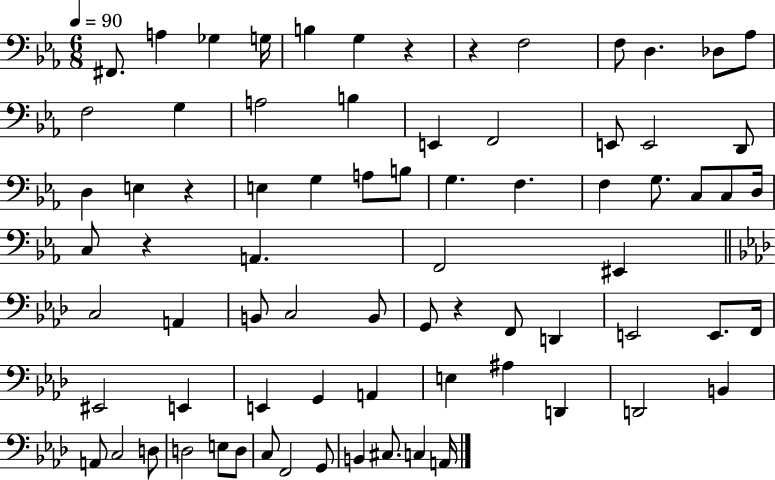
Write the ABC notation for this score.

X:1
T:
M:6/8
L:1/8
Q:1/4=90
K:Eb clef=bass
^F,,3/2 =A,2 _G,2 =G,/2 | =B,2 G,2 z2 | z2 F,4 | F, D,3 _D, A, |
F,4 G,2 | =A,4 =B,2 | =E,,2 F,,4 | =E,, =E,,4 D,, |
D,2 =E,2 z2 | =E,2 G,2 =A, =B, | G,3 F,3 | F,2 G,3/2 C, C, D,/2 |
C, z2 =A,,3 | F,,4 ^E,,2 ||
K:Fm clef=bass
C,4 =A,,2 | =B,, C,4 =B,, | G,, z2 F,, =D,,2 | =E,,4 =E,,3/2 F,,/2 |
^E,,4 =E,,2 | =E,,2 G,,2 =A,,2 | =E,2 ^A,2 =D,,2 | =D,,4 =B,,2 |
=A,, C,4 =D, | =D,4 =E, =D, | C, F,,4 G,, | =B,,2 ^C,3/2 =C,2 =A,,/2 |]